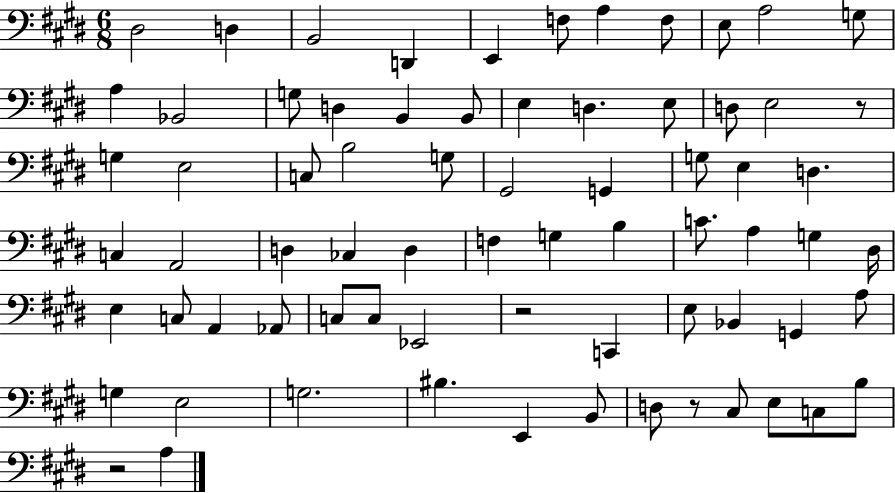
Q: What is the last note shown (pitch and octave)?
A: A3